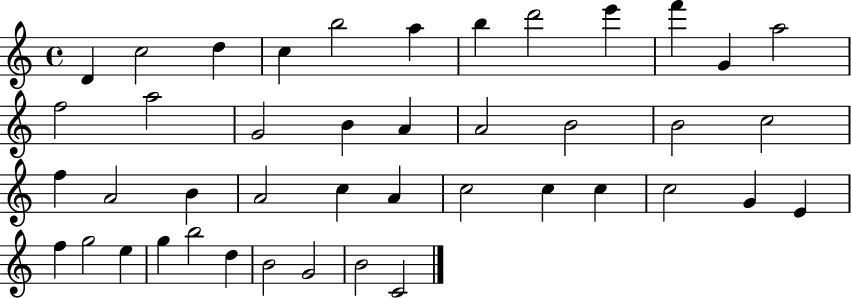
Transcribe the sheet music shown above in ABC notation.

X:1
T:
M:C
L:1/8
K:C
D2 c4 d2 | c2 b4 a2 | b2 d'4 e'2 | f'2 G2 a4 |
f4 a4 | G4 B2 A2 | A4 B4 | B4 c4 |
f2 A4 B2 | A4 c2 A2 | c4 c2 c2 | c4 G2 E2 |
f2 g4 e2 | g2 b4 d2 | B4 G4 | B4 C4 |]